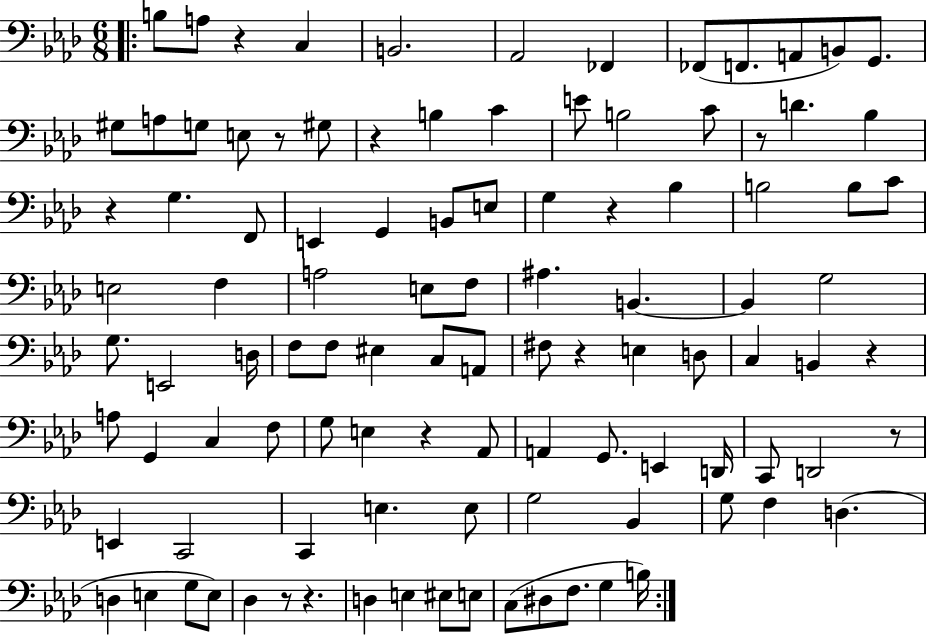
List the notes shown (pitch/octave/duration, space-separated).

B3/e A3/e R/q C3/q B2/h. Ab2/h Fb2/q Fb2/e F2/e. A2/e B2/e G2/e. G#3/e A3/e G3/e E3/e R/e G#3/e R/q B3/q C4/q E4/e B3/h C4/e R/e D4/q. Bb3/q R/q G3/q. F2/e E2/q G2/q B2/e E3/e G3/q R/q Bb3/q B3/h B3/e C4/e E3/h F3/q A3/h E3/e F3/e A#3/q. B2/q. B2/q G3/h G3/e. E2/h D3/s F3/e F3/e E#3/q C3/e A2/e F#3/e R/q E3/q D3/e C3/q B2/q R/q A3/e G2/q C3/q F3/e G3/e E3/q R/q Ab2/e A2/q G2/e. E2/q D2/s C2/e D2/h R/e E2/q C2/h C2/q E3/q. E3/e G3/h Bb2/q G3/e F3/q D3/q. D3/q E3/q G3/e E3/e Db3/q R/e R/q. D3/q E3/q E#3/e E3/e C3/e D#3/e F3/e. G3/q B3/s